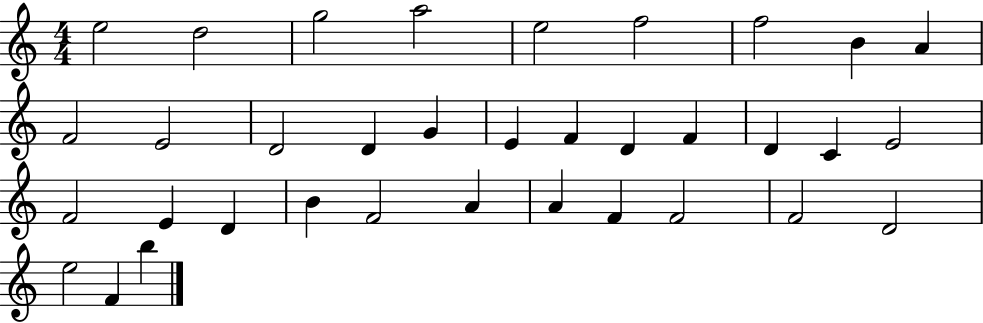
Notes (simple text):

E5/h D5/h G5/h A5/h E5/h F5/h F5/h B4/q A4/q F4/h E4/h D4/h D4/q G4/q E4/q F4/q D4/q F4/q D4/q C4/q E4/h F4/h E4/q D4/q B4/q F4/h A4/q A4/q F4/q F4/h F4/h D4/h E5/h F4/q B5/q